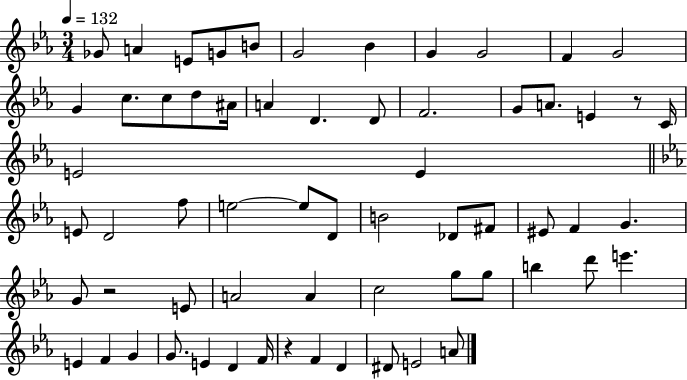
{
  \clef treble
  \numericTimeSignature
  \time 3/4
  \key ees \major
  \tempo 4 = 132
  ges'8 a'4 e'8 g'8 b'8 | g'2 bes'4 | g'4 g'2 | f'4 g'2 | \break g'4 c''8. c''8 d''8 ais'16 | a'4 d'4. d'8 | f'2. | g'8 a'8. e'4 r8 c'16 | \break e'2 e'4 | \bar "||" \break \key ees \major e'8 d'2 f''8 | e''2~ e''8 d'8 | b'2 des'8 fis'8 | eis'8 f'4 g'4. | \break g'8 r2 e'8 | a'2 a'4 | c''2 g''8 g''8 | b''4 d'''8 e'''4. | \break e'4 f'4 g'4 | g'8. e'4 d'4 f'16 | r4 f'4 d'4 | dis'8 e'2 a'8 | \break \bar "|."
}